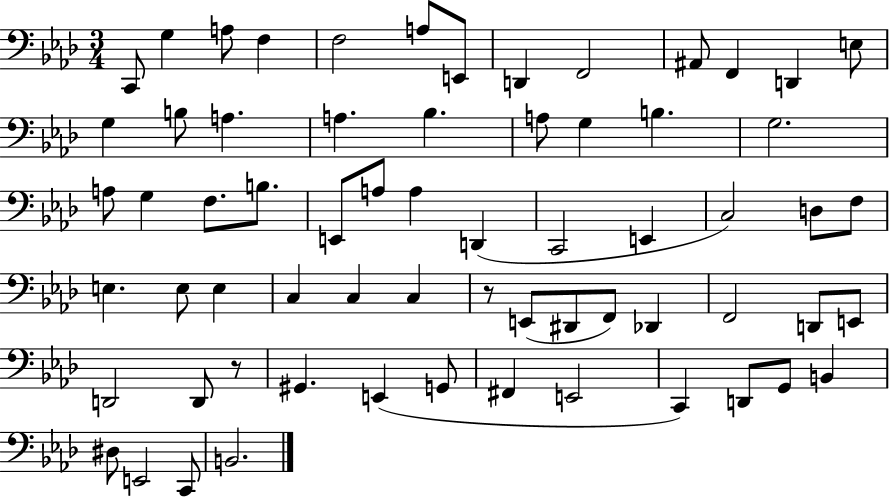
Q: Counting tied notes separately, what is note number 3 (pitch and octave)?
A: A3